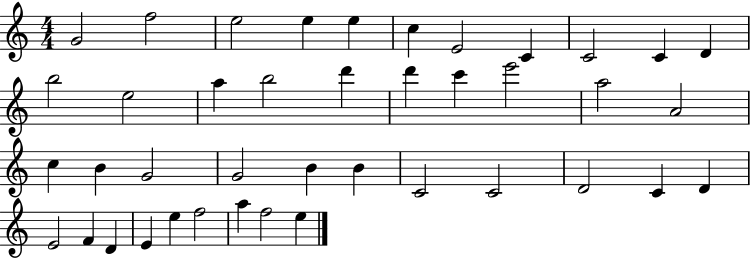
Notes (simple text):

G4/h F5/h E5/h E5/q E5/q C5/q E4/h C4/q C4/h C4/q D4/q B5/h E5/h A5/q B5/h D6/q D6/q C6/q E6/h A5/h A4/h C5/q B4/q G4/h G4/h B4/q B4/q C4/h C4/h D4/h C4/q D4/q E4/h F4/q D4/q E4/q E5/q F5/h A5/q F5/h E5/q